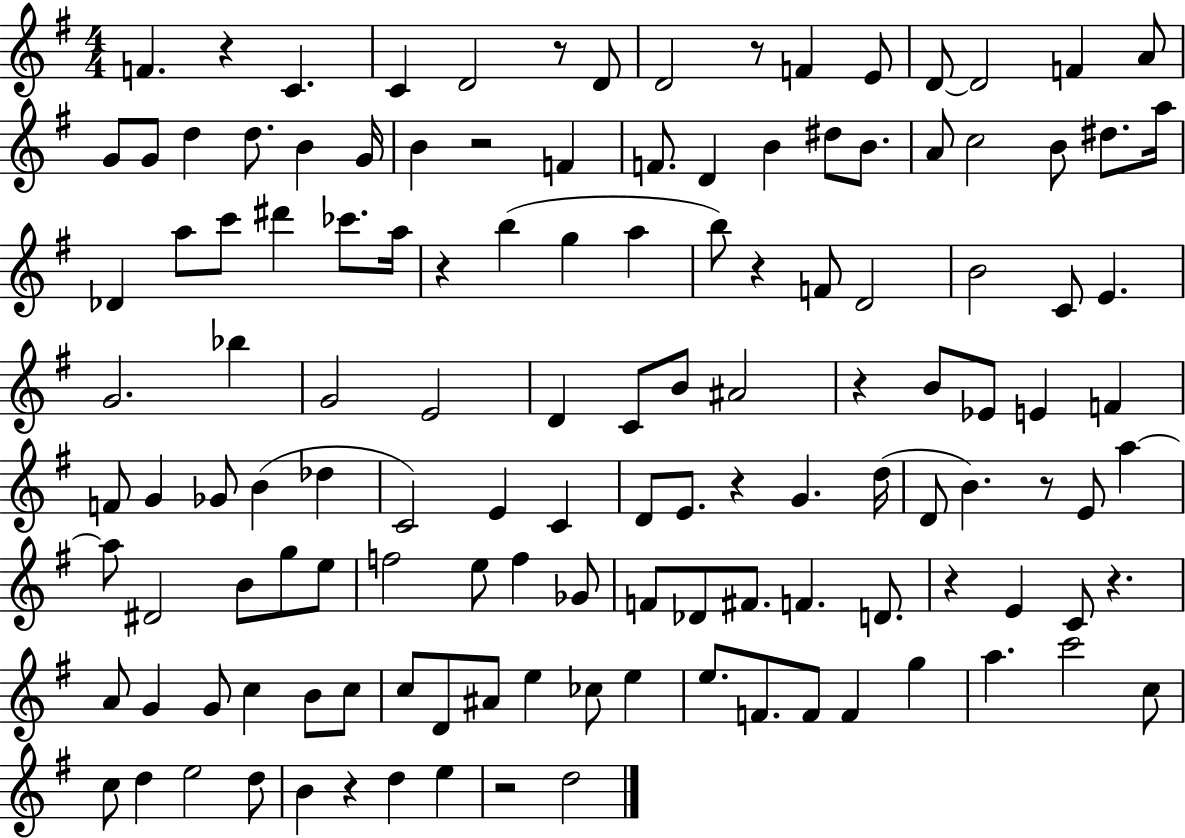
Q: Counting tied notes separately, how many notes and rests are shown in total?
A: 130